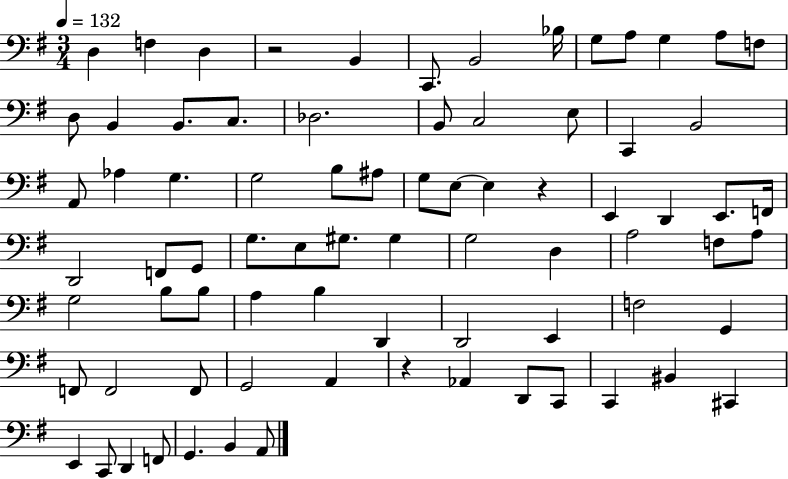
D3/q F3/q D3/q R/h B2/q C2/e. B2/h Bb3/s G3/e A3/e G3/q A3/e F3/e D3/e B2/q B2/e. C3/e. Db3/h. B2/e C3/h E3/e C2/q B2/h A2/e Ab3/q G3/q. G3/h B3/e A#3/e G3/e E3/e E3/q R/q E2/q D2/q E2/e. F2/s D2/h F2/e G2/e G3/e. E3/e G#3/e. G#3/q G3/h D3/q A3/h F3/e A3/e G3/h B3/e B3/e A3/q B3/q D2/q D2/h E2/q F3/h G2/q F2/e F2/h F2/e G2/h A2/q R/q Ab2/q D2/e C2/e C2/q B#2/q C#2/q E2/q C2/e D2/q F2/e G2/q. B2/q A2/e